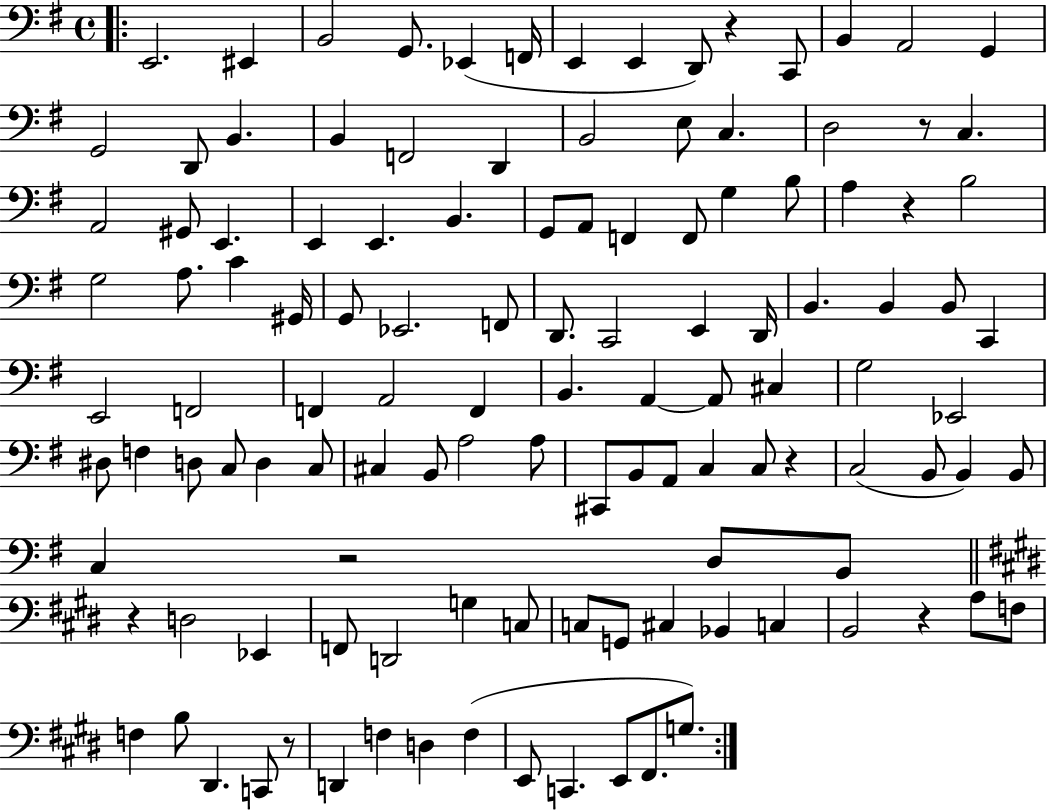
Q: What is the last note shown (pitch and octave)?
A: G3